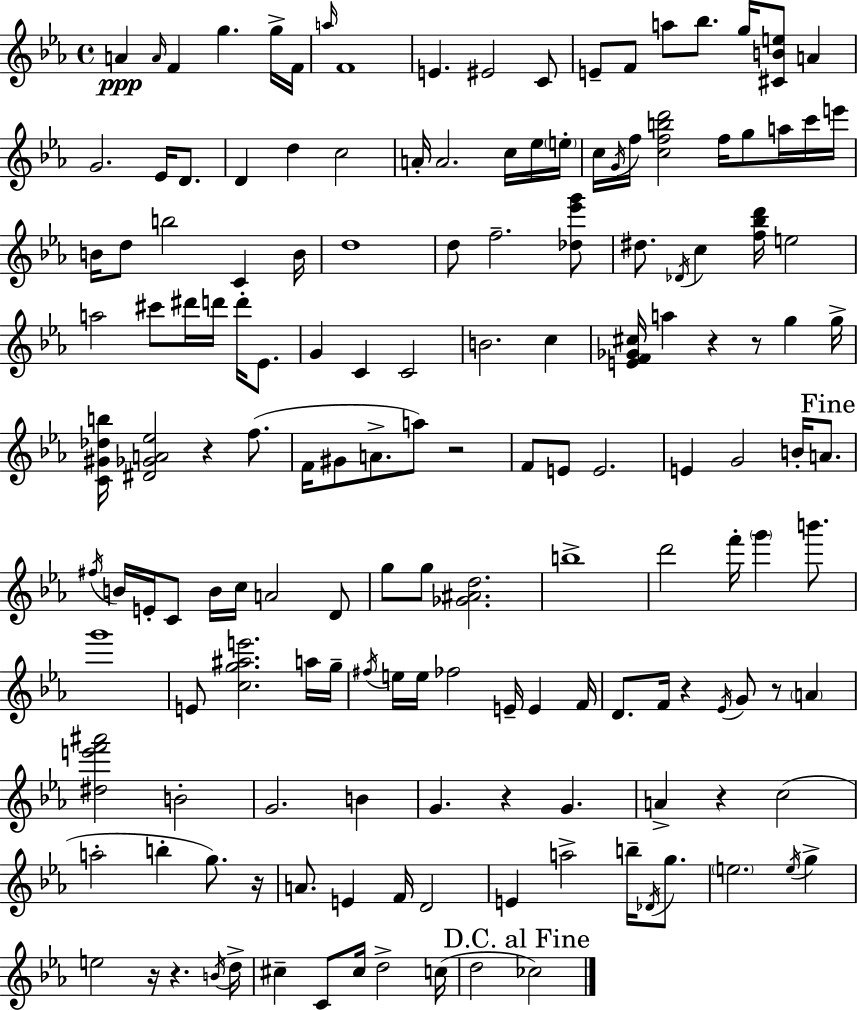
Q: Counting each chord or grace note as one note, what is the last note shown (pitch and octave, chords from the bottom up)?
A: Cb5